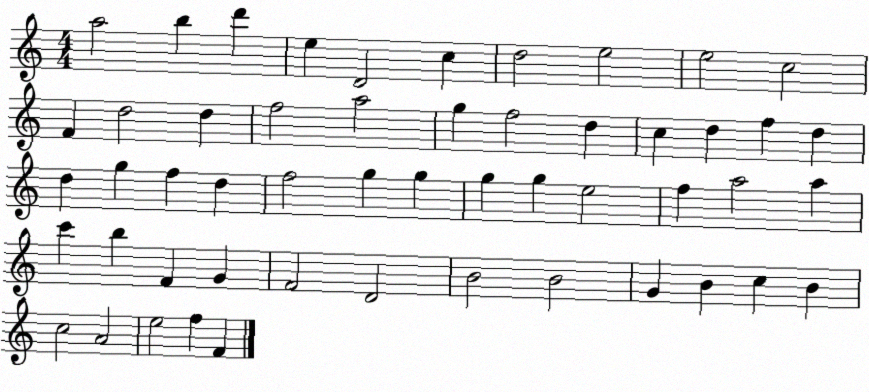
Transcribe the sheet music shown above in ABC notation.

X:1
T:
M:4/4
L:1/8
K:C
a4 b2 d'2 | e2 D4 c2 | d4 e4 | e4 c4 |
F2 d4 d2 | f4 a4 | g2 f4 d2 | c2 d2 f2 d2 |
d2 g2 f2 d2 | f4 g2 g2 | g2 g2 e4 | f2 a4 a2 |
c'2 b2 F2 G2 | F4 D4 | B4 B4 | G2 B2 c2 B2 |
c4 A4 | e4 f2 F2 |]